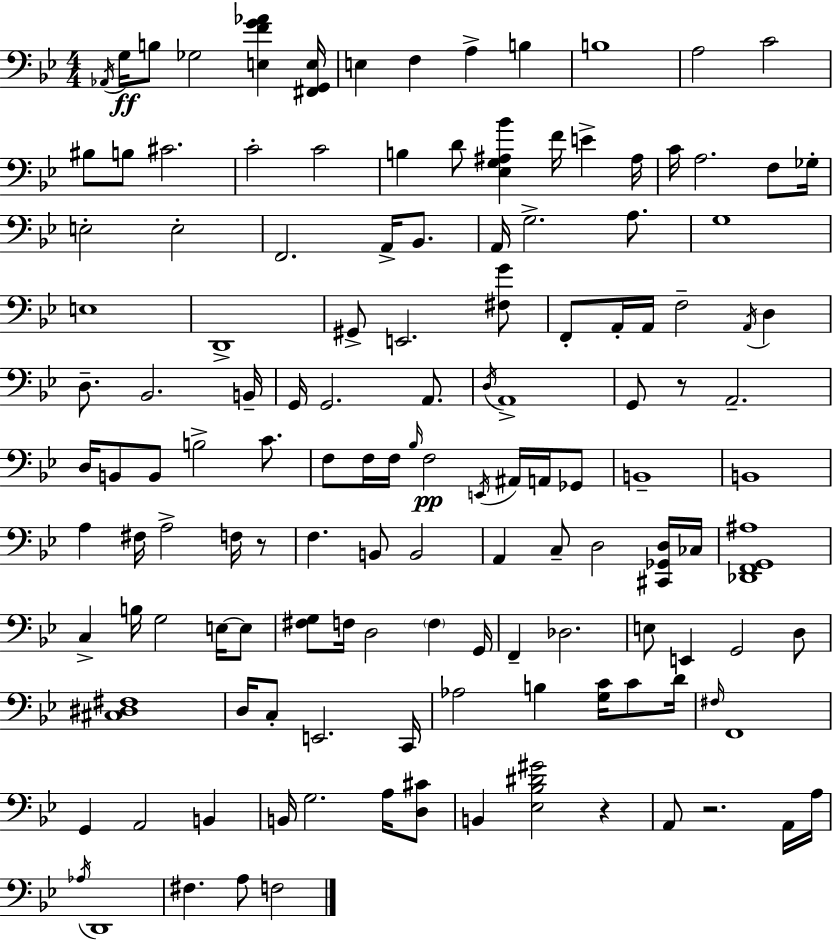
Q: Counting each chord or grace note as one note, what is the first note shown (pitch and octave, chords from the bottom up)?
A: Ab2